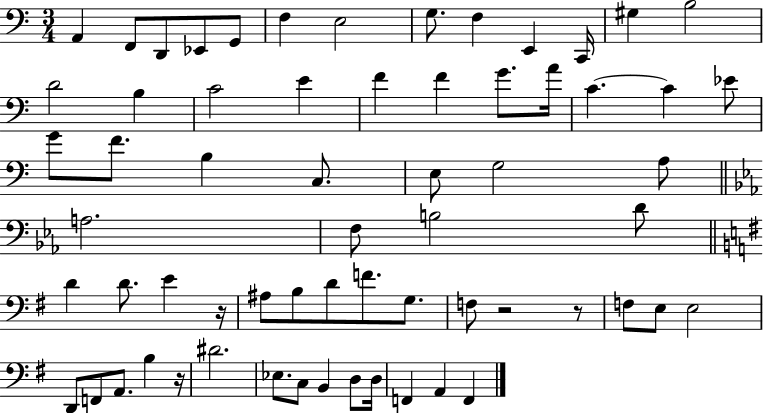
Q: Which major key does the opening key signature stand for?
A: C major